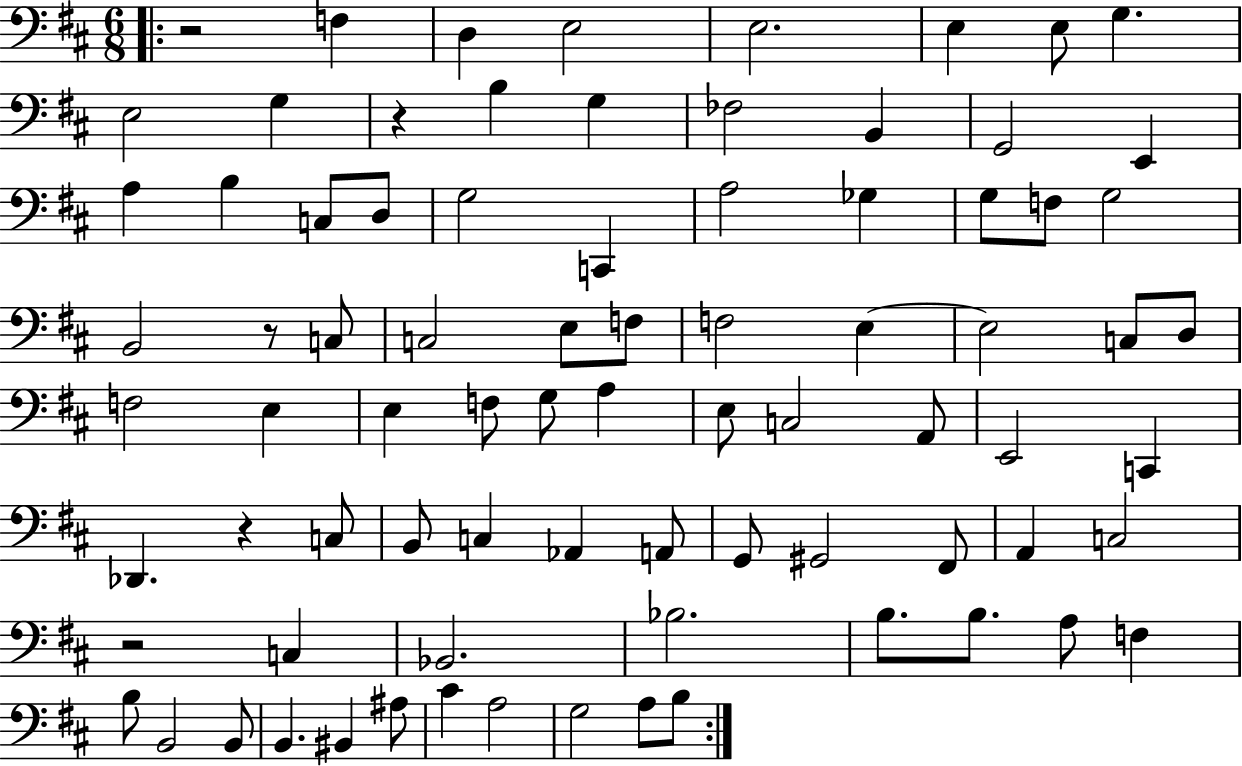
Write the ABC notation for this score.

X:1
T:
M:6/8
L:1/8
K:D clef=bass
|: z4 =F,2 | D,2 E,4 | E,6 | E,2 E, G,3 |
E,4 G,2 | z2 B,2 G,2 | _F,4 B,,2 | G,,4 E,,2 |
A,2 B,2 =C, D, | G,4 =C,,2 | A,4 _G,2 | G, =F, G,4 |
B,,4 z =C, | =C,4 E, =F, | =F,4 E,2- | E,4 =C, D, |
=F,4 E,2 | E,2 =F, G, A,2 | E, =C,4 A,, | E,,4 =C,,2 |
_D,,3 z2 =C, | B,, =C,2 _A,,2 =A,, | G,, ^G,,4 F,, | A,,2 =C,4 |
z4 =C,2 | _B,,6 | _B,6 | B,3/2 B,3/2 A, =F,2 |
B, B,,4 B,, | B,,3 ^B,,2 ^A, | C2 A,4 | G,4 A, B, :|